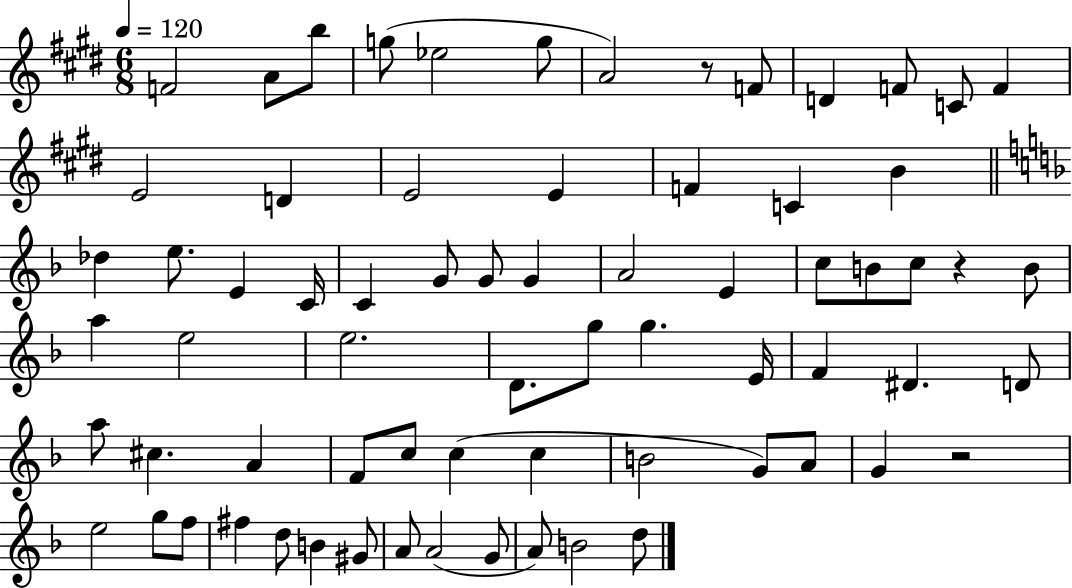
{
  \clef treble
  \numericTimeSignature
  \time 6/8
  \key e \major
  \tempo 4 = 120
  f'2 a'8 b''8 | g''8( ees''2 g''8 | a'2) r8 f'8 | d'4 f'8 c'8 f'4 | \break e'2 d'4 | e'2 e'4 | f'4 c'4 b'4 | \bar "||" \break \key f \major des''4 e''8. e'4 c'16 | c'4 g'8 g'8 g'4 | a'2 e'4 | c''8 b'8 c''8 r4 b'8 | \break a''4 e''2 | e''2. | d'8. g''8 g''4. e'16 | f'4 dis'4. d'8 | \break a''8 cis''4. a'4 | f'8 c''8 c''4( c''4 | b'2 g'8) a'8 | g'4 r2 | \break e''2 g''8 f''8 | fis''4 d''8 b'4 gis'8 | a'8 a'2( g'8 | a'8) b'2 d''8 | \break \bar "|."
}